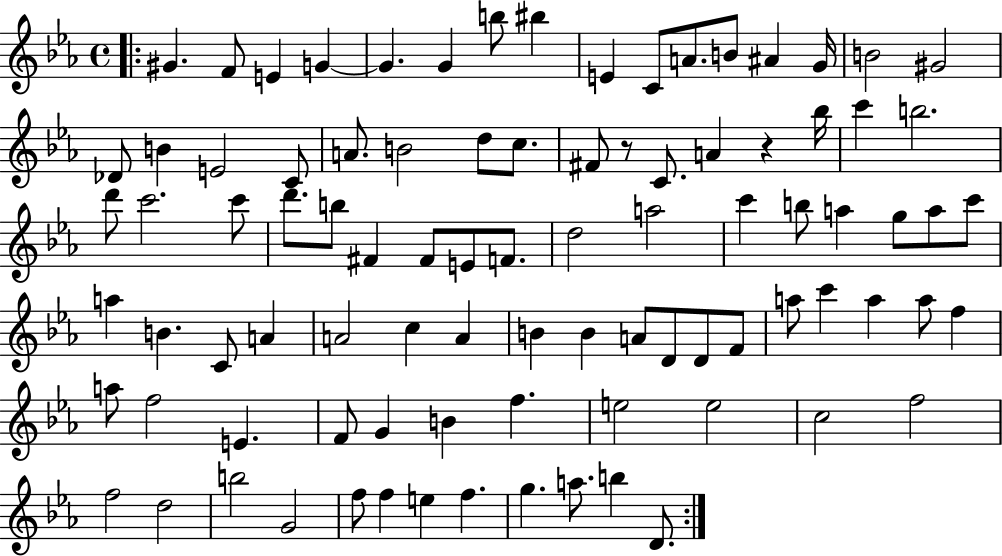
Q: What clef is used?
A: treble